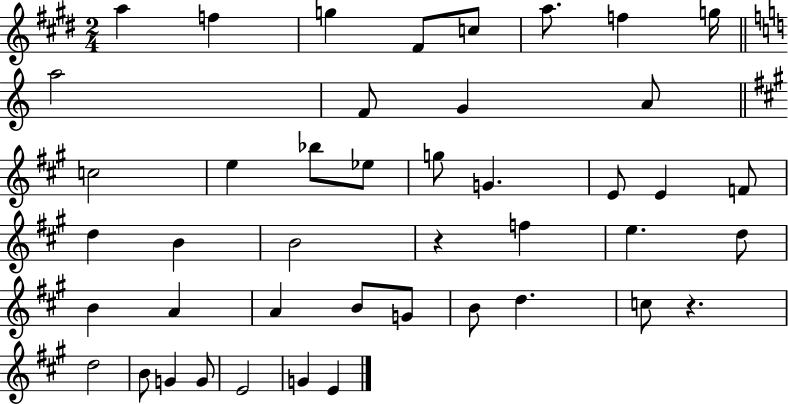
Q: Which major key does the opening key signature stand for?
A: E major